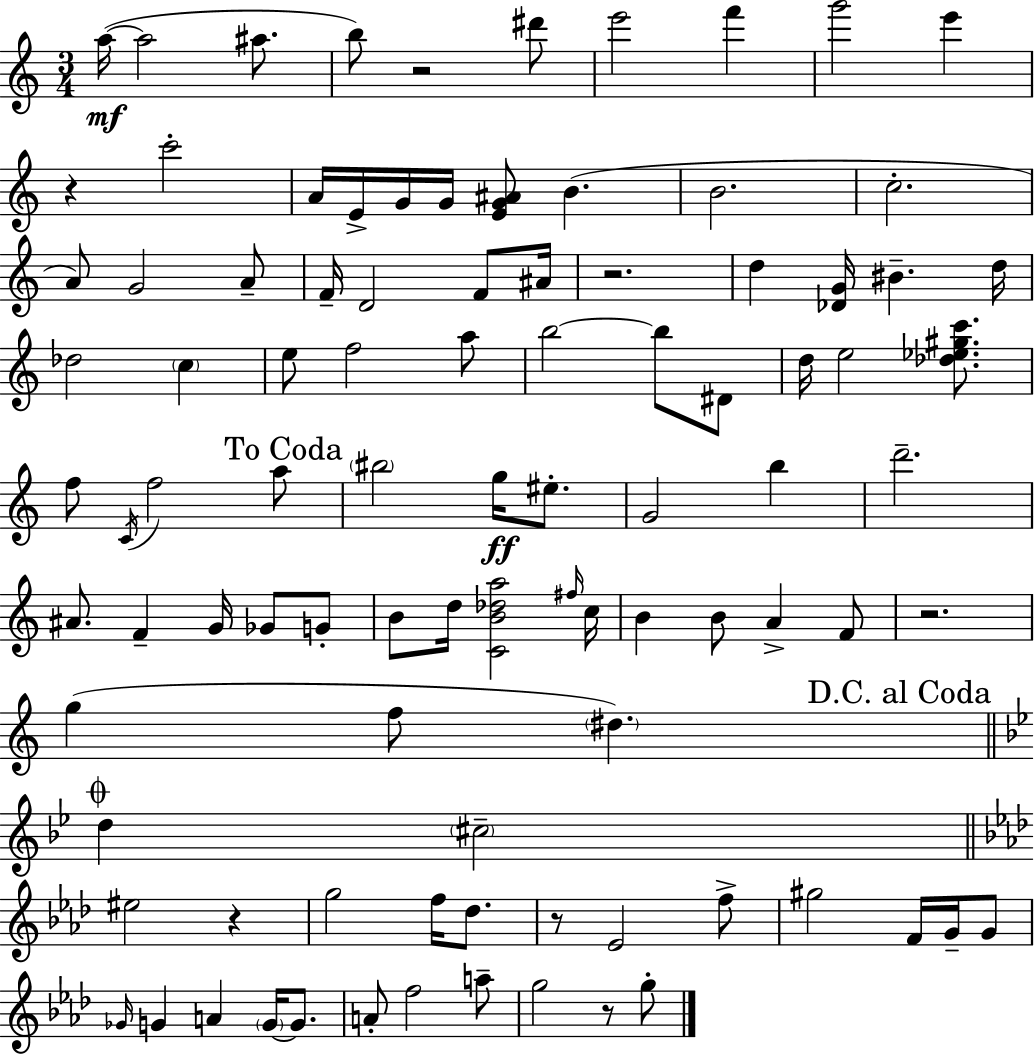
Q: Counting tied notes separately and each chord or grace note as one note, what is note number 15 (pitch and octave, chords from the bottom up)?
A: [E4,G4,A#4]